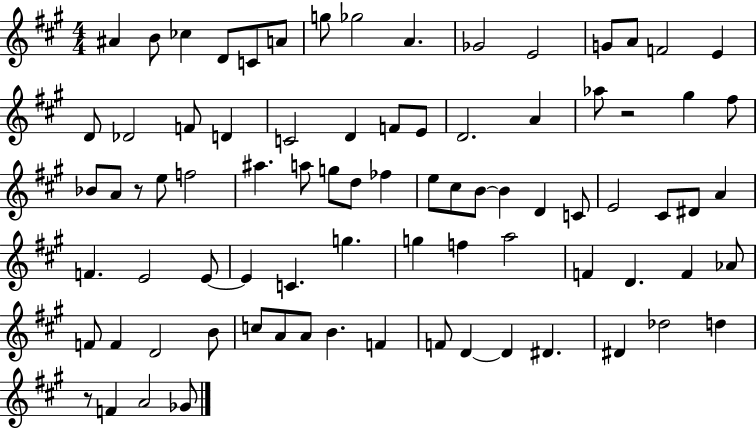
A#4/q B4/e Cb5/q D4/e C4/e A4/e G5/e Gb5/h A4/q. Gb4/h E4/h G4/e A4/e F4/h E4/q D4/e Db4/h F4/e D4/q C4/h D4/q F4/e E4/e D4/h. A4/q Ab5/e R/h G#5/q F#5/e Bb4/e A4/e R/e E5/e F5/h A#5/q. A5/e G5/e D5/e Fb5/q E5/e C#5/e B4/e B4/q D4/q C4/e E4/h C#4/e D#4/e A4/q F4/q. E4/h E4/e E4/q C4/q. G5/q. G5/q F5/q A5/h F4/q D4/q. F4/q Ab4/e F4/e F4/q D4/h B4/e C5/e A4/e A4/e B4/q. F4/q F4/e D4/q D4/q D#4/q. D#4/q Db5/h D5/q R/e F4/q A4/h Gb4/e